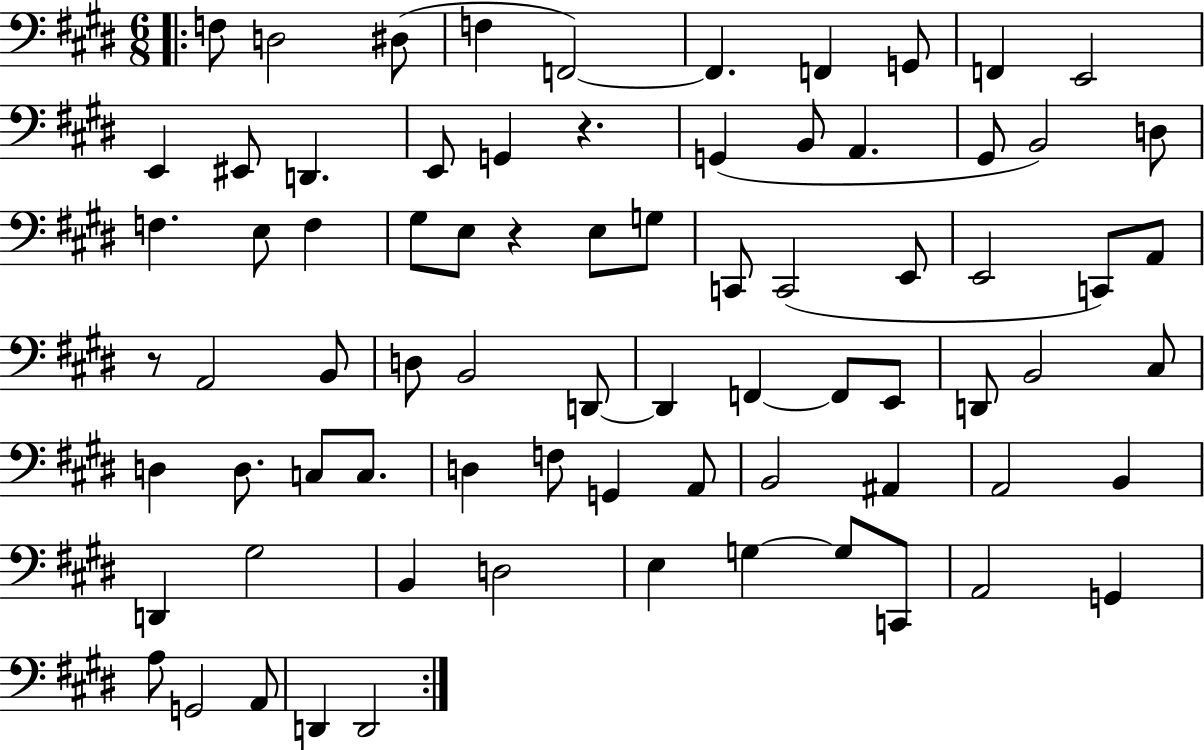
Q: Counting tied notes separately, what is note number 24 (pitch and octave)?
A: F3